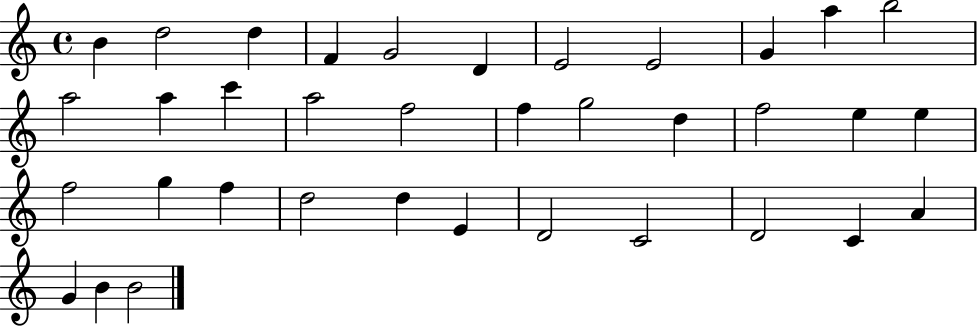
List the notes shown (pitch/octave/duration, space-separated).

B4/q D5/h D5/q F4/q G4/h D4/q E4/h E4/h G4/q A5/q B5/h A5/h A5/q C6/q A5/h F5/h F5/q G5/h D5/q F5/h E5/q E5/q F5/h G5/q F5/q D5/h D5/q E4/q D4/h C4/h D4/h C4/q A4/q G4/q B4/q B4/h